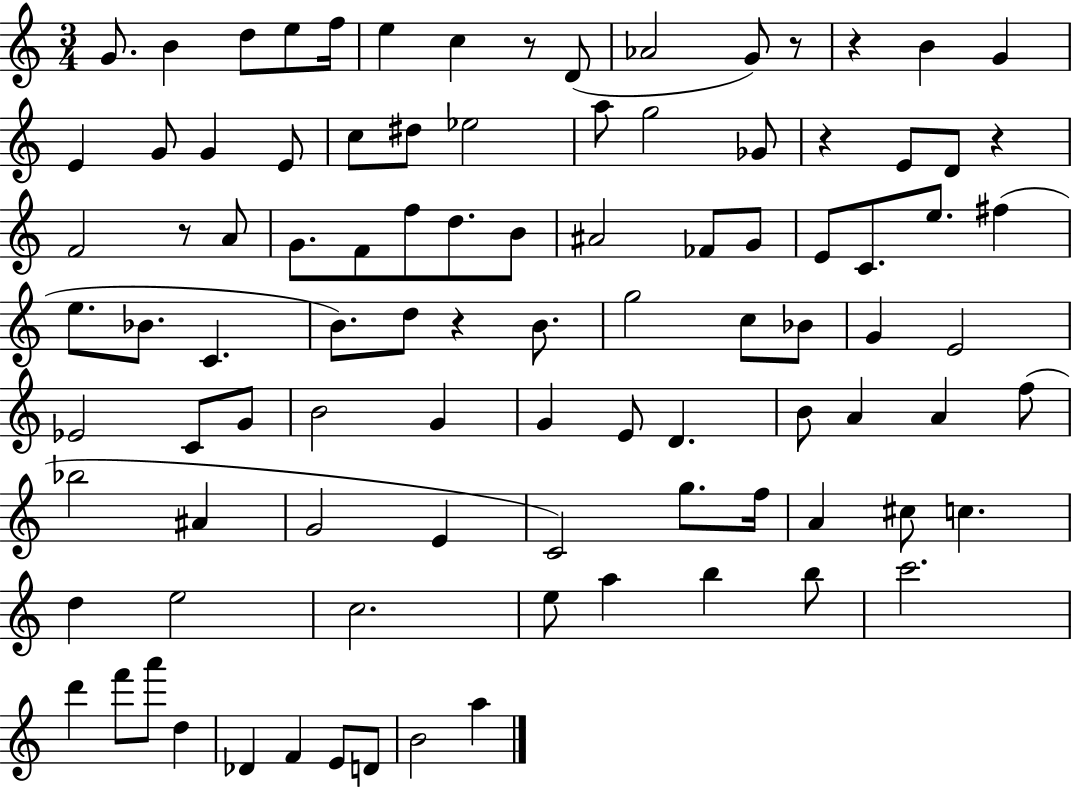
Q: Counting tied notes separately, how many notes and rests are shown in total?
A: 96